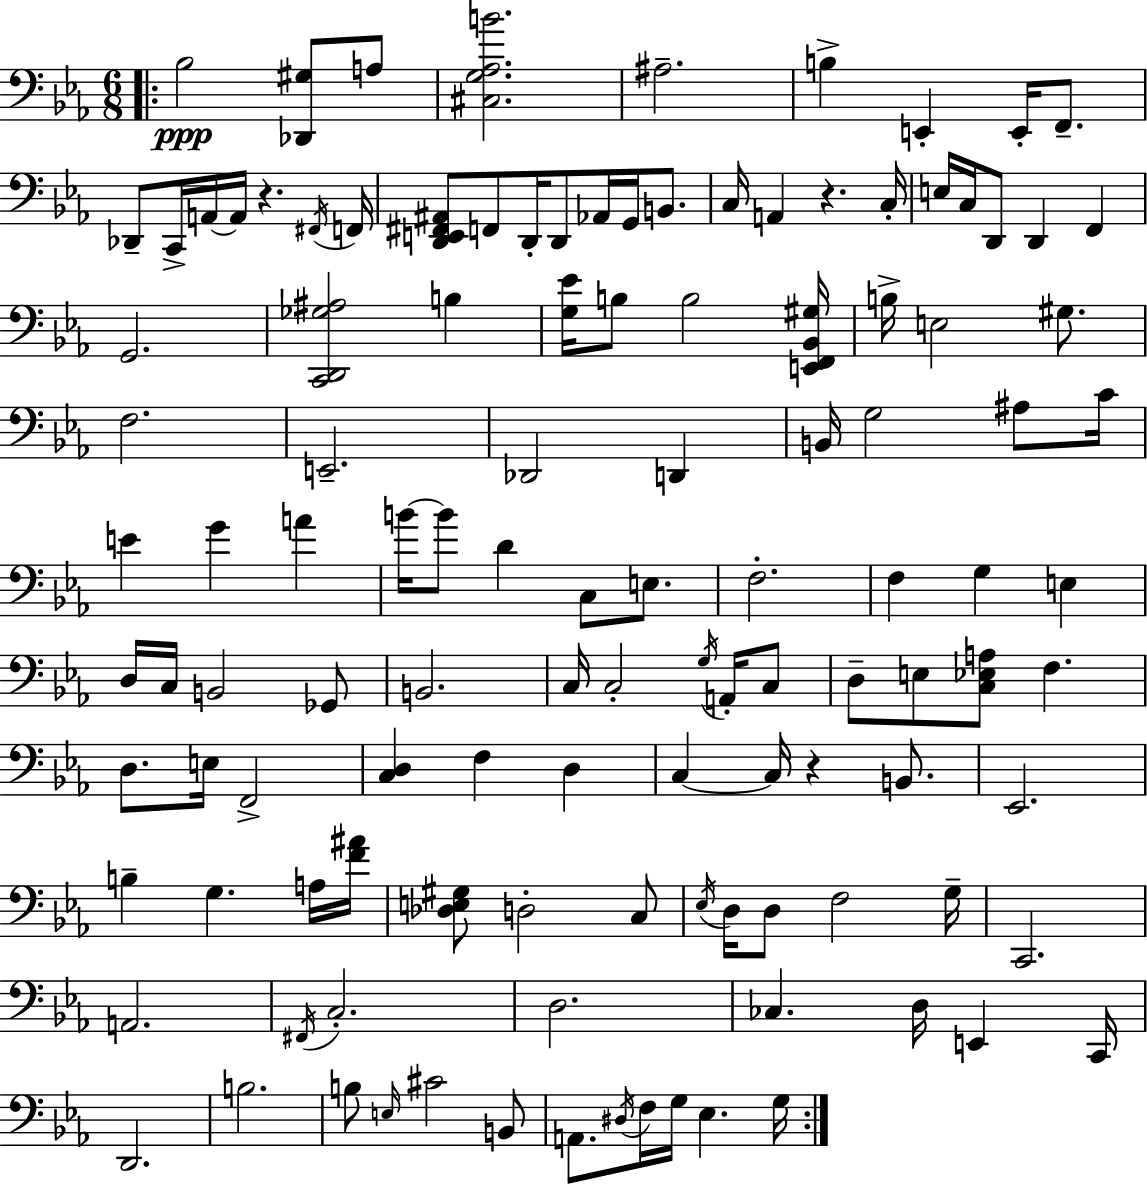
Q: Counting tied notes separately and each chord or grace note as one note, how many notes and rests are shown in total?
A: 120